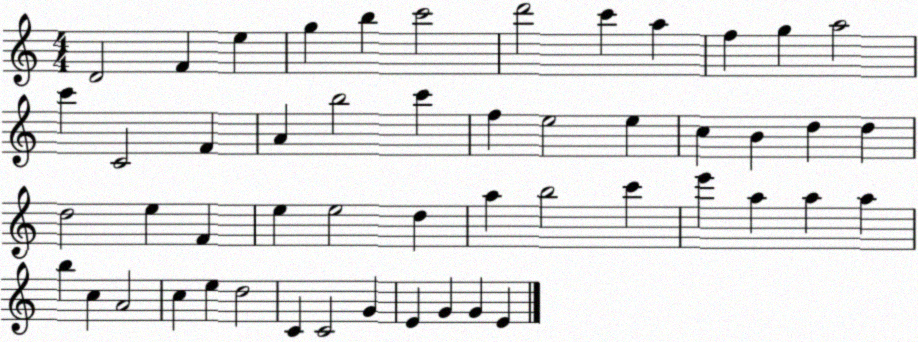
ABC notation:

X:1
T:
M:4/4
L:1/8
K:C
D4 F2 e2 | g2 b2 c'4 | d'4 c'2 a2 | f2 g2 a4 |
c'2 C4 F2 | A2 b4 c'2 | f2 e4 e2 | c2 B2 d2 d2 |
d4 e2 F2 | e2 e4 d2 | a2 b4 c'2 | e'2 a2 a2 a2 |
b2 c2 A4 | c2 e2 d4 | C2 C4 G2 | E2 G2 G2 E2 |]